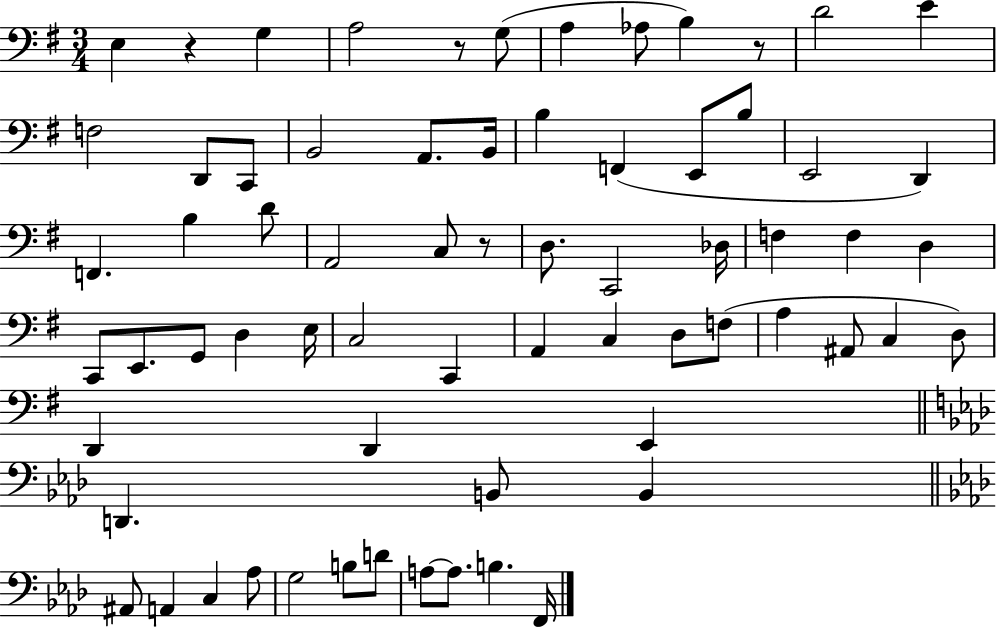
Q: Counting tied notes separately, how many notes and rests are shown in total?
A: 68